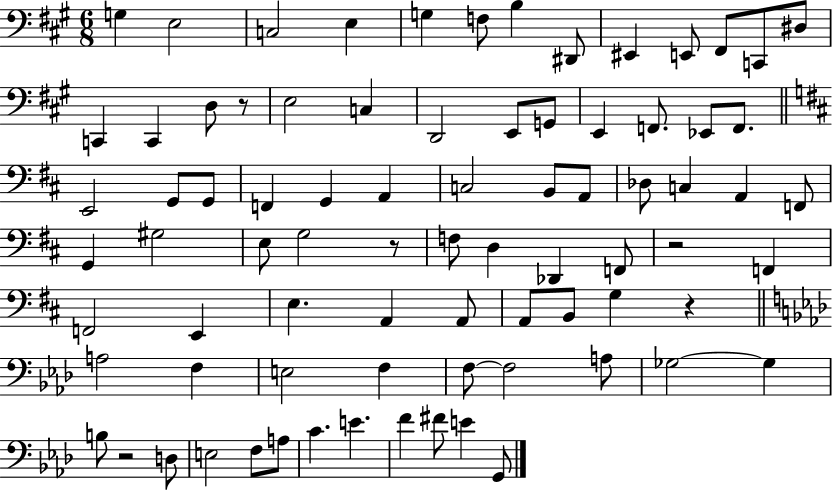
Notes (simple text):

G3/q E3/h C3/h E3/q G3/q F3/e B3/q D#2/e E#2/q E2/e F#2/e C2/e D#3/e C2/q C2/q D3/e R/e E3/h C3/q D2/h E2/e G2/e E2/q F2/e. Eb2/e F2/e. E2/h G2/e G2/e F2/q G2/q A2/q C3/h B2/e A2/e Db3/e C3/q A2/q F2/e G2/q G#3/h E3/e G3/h R/e F3/e D3/q Db2/q F2/e R/h F2/q F2/h E2/q E3/q. A2/q A2/e A2/e B2/e G3/q R/q A3/h F3/q E3/h F3/q F3/e F3/h A3/e Gb3/h Gb3/q B3/e R/h D3/e E3/h F3/e A3/e C4/q. E4/q. F4/q F#4/e E4/q G2/e